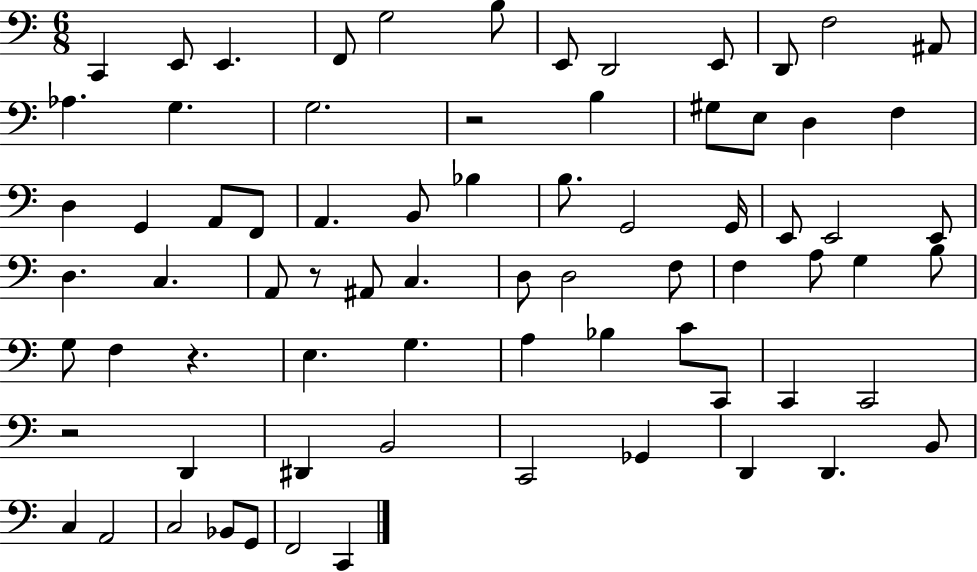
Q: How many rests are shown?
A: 4